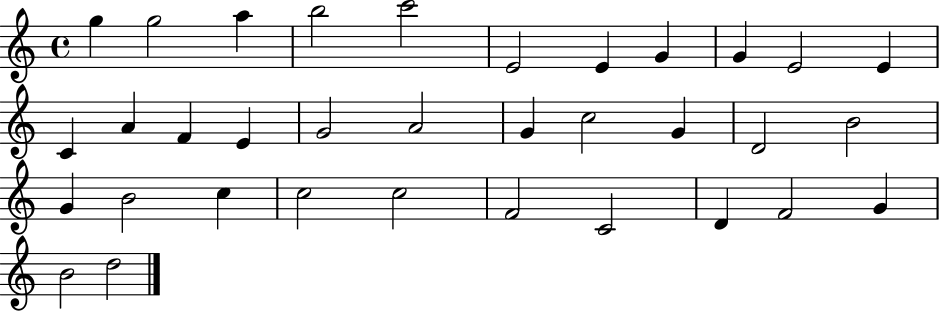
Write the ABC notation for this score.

X:1
T:
M:C
L:1/8
K:C
g2 g4 a2 | b4 c'4 | E4 E2 G2 | G2 E4 E2 |
C2 A2 F2 E2 | G4 A4 | G2 c4 G2 | D4 B4 |
G2 B4 c2 | c4 c4 | F4 C4 | D2 F4 G2 |
B4 d4 |]